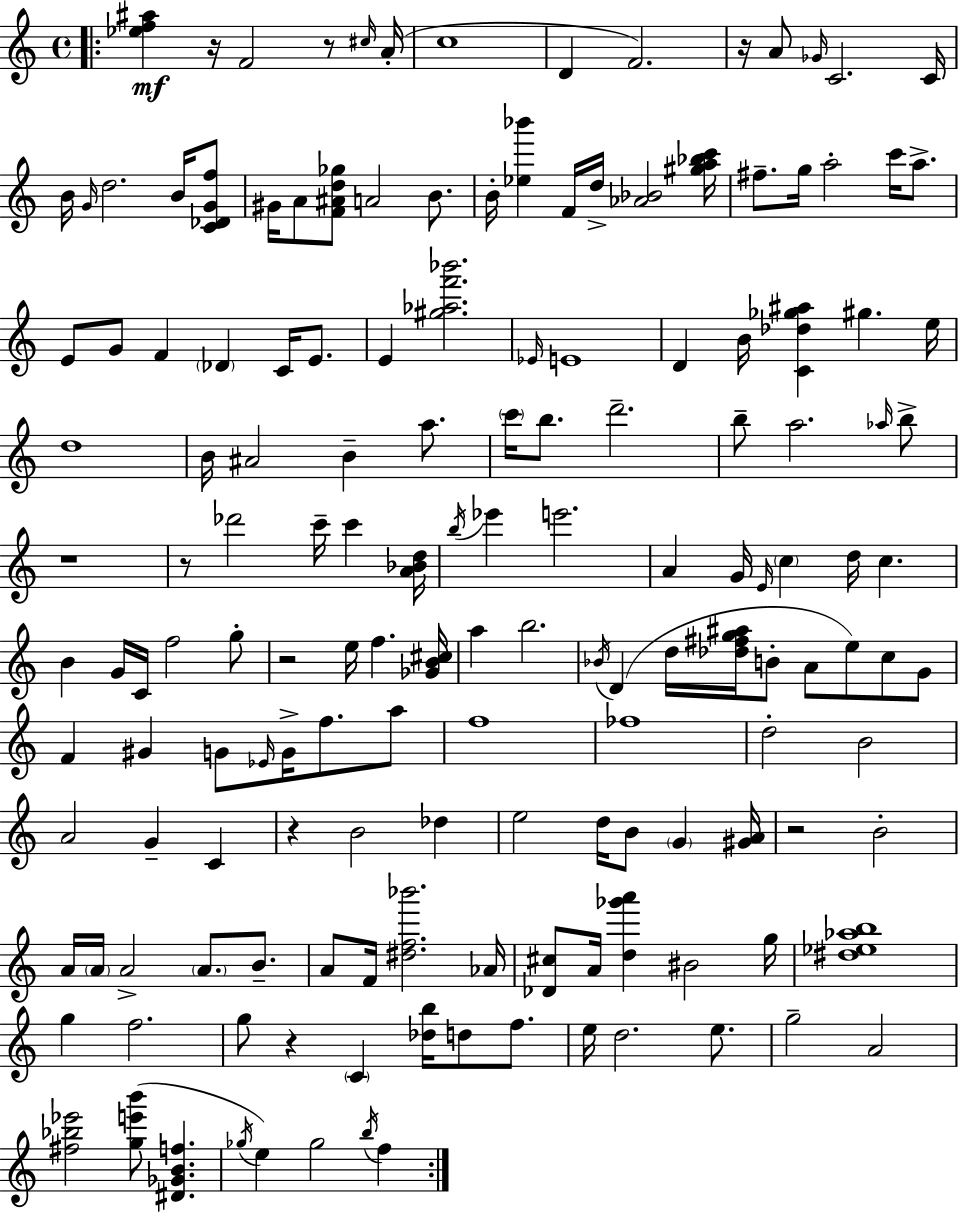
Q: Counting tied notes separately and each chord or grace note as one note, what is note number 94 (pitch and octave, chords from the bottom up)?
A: G4